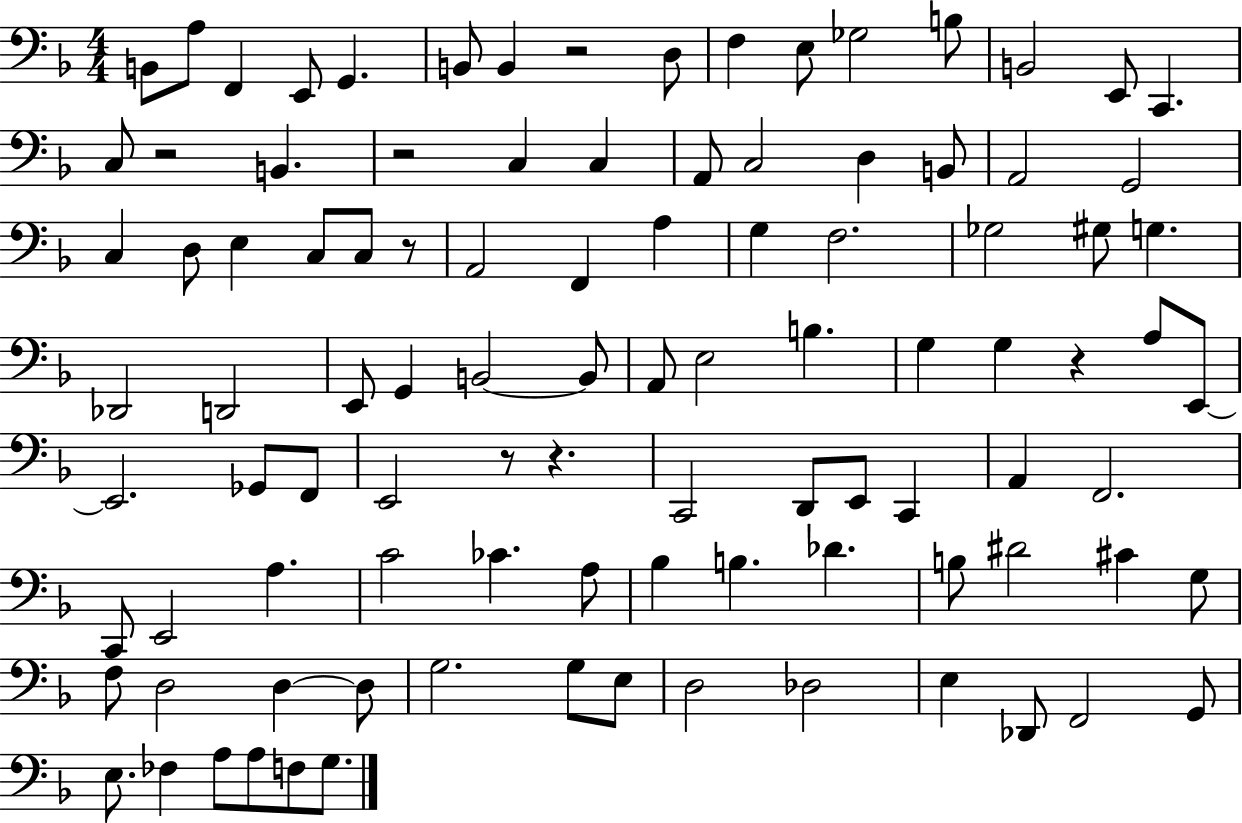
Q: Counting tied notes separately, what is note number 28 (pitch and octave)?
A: E3